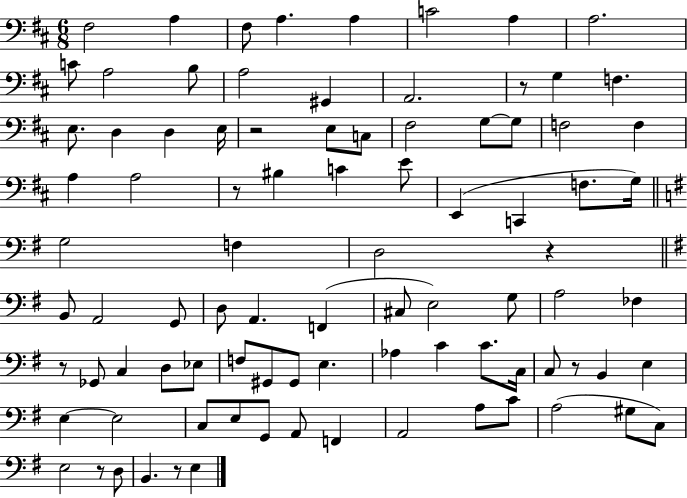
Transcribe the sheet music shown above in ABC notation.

X:1
T:
M:6/8
L:1/8
K:D clef=bass
F,4 A,2 | F, A,3 A,2 | =C4 A,2 | A,6 |
=C A,4 B, | A,4 ^G,,2 | A,,6 | z G,2 =F,3 |
E,3/2 D,2 D,2 E,/2 | z4 E, =C, | F,4 G,- G, | =F,4 =F,2 |
A,2 A,4 | z ^B,2 =C2 E | (E,,2 =C,,2 =F,3/2 G,/2) ||
K:G clef=bass
G,4 =F,2 | D,4 z2 ||
K:G clef=bass
B,, A,,4 G,, | D, A,,3 (=F,,2 | ^C, E,4) G, | A,4 _F,2 |
z _G,, C,2 D, _E, | =F, ^G,, ^G,, E,3 | _A,2 C2 C3/2 C,/2 | C, z B,,2 E,2 |
E,2- E,4 | C, E, G,, A,, =F,,2 | A,,4 A, C | (A,4 ^G, C,) |
E,4 z D, | B,,3 z E,2 |]